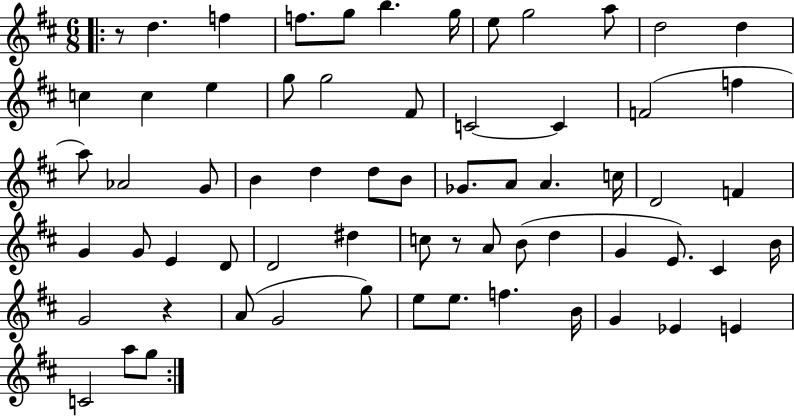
X:1
T:
M:6/8
L:1/8
K:D
|: z d3 =f2 | =f3/2 g b3 g/2 | e g4 a | d4 d2 |
=c2 =c2 e2 | g g4 F | =C4- =C2 | (=F4 =f2 |
a) _A4 G | B2 d2 d B | _G3/2 A A3 =c/2 | D4 =F2 |
G2 G E2 D | D4 ^d2 | =c z A (B d2 | G2 E3/2) C2 B/2 |
G4 z2 | (A G4 g) | e e3/2 =f3 B/2 | G2 _E2 =E2 |
=C4 a g :|